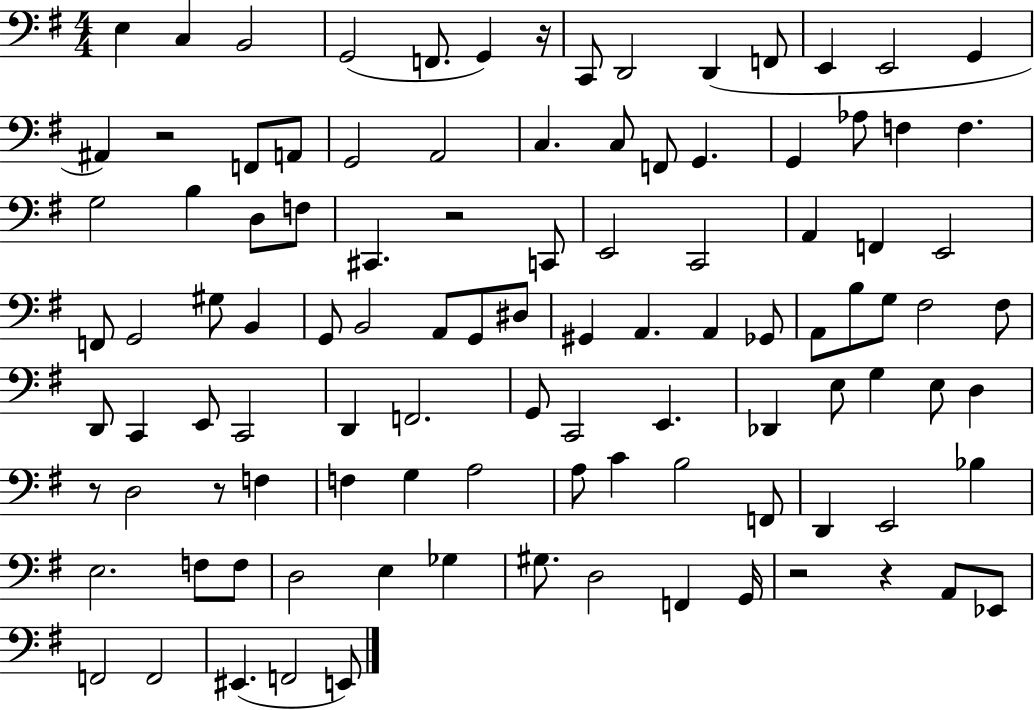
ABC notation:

X:1
T:
M:4/4
L:1/8
K:G clef=bass
E,2 C,2 B,,4 | (G,,4 =F,,3/2 G,,2) z/2 | C,, D,,4 (D,,2 =F,, | E,,2 E,,4 G,,2 |
^A,,2) z4 =F,, =A,, | G,,4 A,,4 | C,3 C, =F,, G,,3 | G,,2 _A, =F,2 =F,3 |
G,4 B,2 D, =F, | ^C,,3 z4 =C,, | E,,4 C,,4 | A,,2 =F,,2 E,,4 |
=F,, G,,4 ^G, B,,2 | G,, B,,4 A,, G,, ^D, | ^G,,2 A,,3 A,,2 _G,, | A,, B, G, F,4 F, |
D,, C,,2 E,, C,,4 | D,,2 =F,,6 | G,, C,,4 E,,3 | _D,,2 E, G,2 E, =D,2 |
z D,4 z =F,2 | =F,2 G,2 A,4 | A, C2 B,4 =F,, | D,,2 E,,4 _B,2 |
E,6 =F, =F, | D,4 E,2 _G,2 | ^G,3/2 D,4 =F,,2 =G,,/2 | z4 z2 A,, _E,, |
=F,,4 =F,,4 | (^E,,3 =F,,4 =E,,) |]